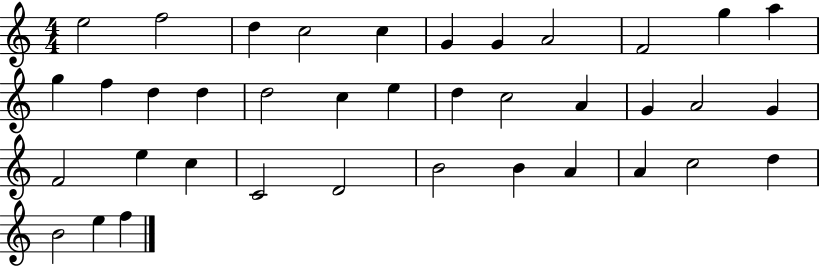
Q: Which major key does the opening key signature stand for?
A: C major